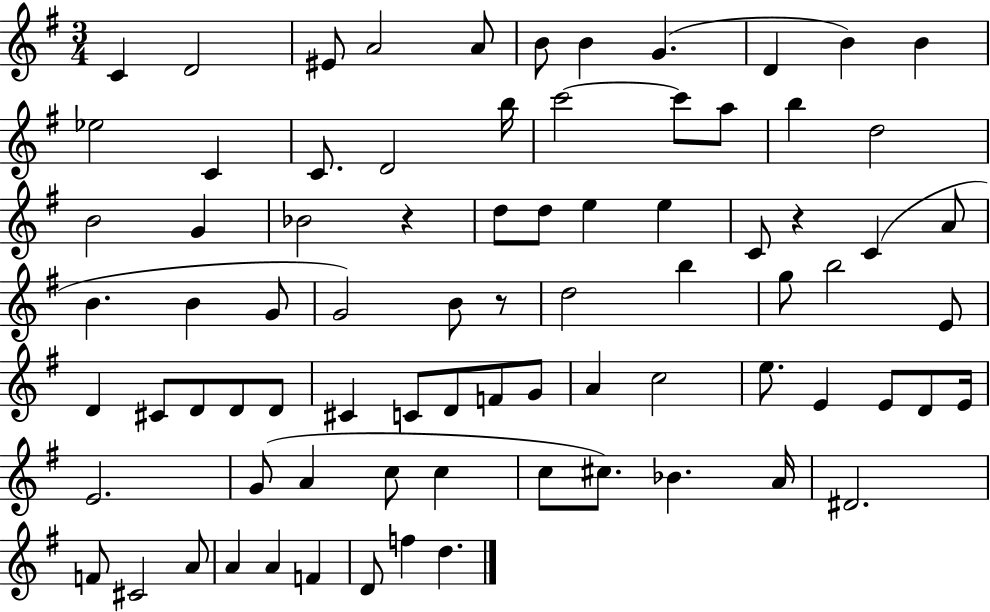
X:1
T:
M:3/4
L:1/8
K:G
C2 D4 | ^E A4 A | B B2 (G3 | D2 B2) B2 |
_e4 C2 | C3/2 D4 b/2 | c'4- c' a | b2 d4 |
B4 G2 | _B4 z2 | d d e2 e2 | C z2 (C2 A |
B3 B2 G | G4) B z | d4 b2 | g b4 E |
D2 ^C D D D | ^C2 =C D =F G | A2 c4 | e3/2 E2 E D E/2 |
E6 | (G A2 c c2 | c ^c3/2) _B3 A/2 | ^D6 |
=F ^C4 A | A2 A2 =F2 | D =f2 d3 |]